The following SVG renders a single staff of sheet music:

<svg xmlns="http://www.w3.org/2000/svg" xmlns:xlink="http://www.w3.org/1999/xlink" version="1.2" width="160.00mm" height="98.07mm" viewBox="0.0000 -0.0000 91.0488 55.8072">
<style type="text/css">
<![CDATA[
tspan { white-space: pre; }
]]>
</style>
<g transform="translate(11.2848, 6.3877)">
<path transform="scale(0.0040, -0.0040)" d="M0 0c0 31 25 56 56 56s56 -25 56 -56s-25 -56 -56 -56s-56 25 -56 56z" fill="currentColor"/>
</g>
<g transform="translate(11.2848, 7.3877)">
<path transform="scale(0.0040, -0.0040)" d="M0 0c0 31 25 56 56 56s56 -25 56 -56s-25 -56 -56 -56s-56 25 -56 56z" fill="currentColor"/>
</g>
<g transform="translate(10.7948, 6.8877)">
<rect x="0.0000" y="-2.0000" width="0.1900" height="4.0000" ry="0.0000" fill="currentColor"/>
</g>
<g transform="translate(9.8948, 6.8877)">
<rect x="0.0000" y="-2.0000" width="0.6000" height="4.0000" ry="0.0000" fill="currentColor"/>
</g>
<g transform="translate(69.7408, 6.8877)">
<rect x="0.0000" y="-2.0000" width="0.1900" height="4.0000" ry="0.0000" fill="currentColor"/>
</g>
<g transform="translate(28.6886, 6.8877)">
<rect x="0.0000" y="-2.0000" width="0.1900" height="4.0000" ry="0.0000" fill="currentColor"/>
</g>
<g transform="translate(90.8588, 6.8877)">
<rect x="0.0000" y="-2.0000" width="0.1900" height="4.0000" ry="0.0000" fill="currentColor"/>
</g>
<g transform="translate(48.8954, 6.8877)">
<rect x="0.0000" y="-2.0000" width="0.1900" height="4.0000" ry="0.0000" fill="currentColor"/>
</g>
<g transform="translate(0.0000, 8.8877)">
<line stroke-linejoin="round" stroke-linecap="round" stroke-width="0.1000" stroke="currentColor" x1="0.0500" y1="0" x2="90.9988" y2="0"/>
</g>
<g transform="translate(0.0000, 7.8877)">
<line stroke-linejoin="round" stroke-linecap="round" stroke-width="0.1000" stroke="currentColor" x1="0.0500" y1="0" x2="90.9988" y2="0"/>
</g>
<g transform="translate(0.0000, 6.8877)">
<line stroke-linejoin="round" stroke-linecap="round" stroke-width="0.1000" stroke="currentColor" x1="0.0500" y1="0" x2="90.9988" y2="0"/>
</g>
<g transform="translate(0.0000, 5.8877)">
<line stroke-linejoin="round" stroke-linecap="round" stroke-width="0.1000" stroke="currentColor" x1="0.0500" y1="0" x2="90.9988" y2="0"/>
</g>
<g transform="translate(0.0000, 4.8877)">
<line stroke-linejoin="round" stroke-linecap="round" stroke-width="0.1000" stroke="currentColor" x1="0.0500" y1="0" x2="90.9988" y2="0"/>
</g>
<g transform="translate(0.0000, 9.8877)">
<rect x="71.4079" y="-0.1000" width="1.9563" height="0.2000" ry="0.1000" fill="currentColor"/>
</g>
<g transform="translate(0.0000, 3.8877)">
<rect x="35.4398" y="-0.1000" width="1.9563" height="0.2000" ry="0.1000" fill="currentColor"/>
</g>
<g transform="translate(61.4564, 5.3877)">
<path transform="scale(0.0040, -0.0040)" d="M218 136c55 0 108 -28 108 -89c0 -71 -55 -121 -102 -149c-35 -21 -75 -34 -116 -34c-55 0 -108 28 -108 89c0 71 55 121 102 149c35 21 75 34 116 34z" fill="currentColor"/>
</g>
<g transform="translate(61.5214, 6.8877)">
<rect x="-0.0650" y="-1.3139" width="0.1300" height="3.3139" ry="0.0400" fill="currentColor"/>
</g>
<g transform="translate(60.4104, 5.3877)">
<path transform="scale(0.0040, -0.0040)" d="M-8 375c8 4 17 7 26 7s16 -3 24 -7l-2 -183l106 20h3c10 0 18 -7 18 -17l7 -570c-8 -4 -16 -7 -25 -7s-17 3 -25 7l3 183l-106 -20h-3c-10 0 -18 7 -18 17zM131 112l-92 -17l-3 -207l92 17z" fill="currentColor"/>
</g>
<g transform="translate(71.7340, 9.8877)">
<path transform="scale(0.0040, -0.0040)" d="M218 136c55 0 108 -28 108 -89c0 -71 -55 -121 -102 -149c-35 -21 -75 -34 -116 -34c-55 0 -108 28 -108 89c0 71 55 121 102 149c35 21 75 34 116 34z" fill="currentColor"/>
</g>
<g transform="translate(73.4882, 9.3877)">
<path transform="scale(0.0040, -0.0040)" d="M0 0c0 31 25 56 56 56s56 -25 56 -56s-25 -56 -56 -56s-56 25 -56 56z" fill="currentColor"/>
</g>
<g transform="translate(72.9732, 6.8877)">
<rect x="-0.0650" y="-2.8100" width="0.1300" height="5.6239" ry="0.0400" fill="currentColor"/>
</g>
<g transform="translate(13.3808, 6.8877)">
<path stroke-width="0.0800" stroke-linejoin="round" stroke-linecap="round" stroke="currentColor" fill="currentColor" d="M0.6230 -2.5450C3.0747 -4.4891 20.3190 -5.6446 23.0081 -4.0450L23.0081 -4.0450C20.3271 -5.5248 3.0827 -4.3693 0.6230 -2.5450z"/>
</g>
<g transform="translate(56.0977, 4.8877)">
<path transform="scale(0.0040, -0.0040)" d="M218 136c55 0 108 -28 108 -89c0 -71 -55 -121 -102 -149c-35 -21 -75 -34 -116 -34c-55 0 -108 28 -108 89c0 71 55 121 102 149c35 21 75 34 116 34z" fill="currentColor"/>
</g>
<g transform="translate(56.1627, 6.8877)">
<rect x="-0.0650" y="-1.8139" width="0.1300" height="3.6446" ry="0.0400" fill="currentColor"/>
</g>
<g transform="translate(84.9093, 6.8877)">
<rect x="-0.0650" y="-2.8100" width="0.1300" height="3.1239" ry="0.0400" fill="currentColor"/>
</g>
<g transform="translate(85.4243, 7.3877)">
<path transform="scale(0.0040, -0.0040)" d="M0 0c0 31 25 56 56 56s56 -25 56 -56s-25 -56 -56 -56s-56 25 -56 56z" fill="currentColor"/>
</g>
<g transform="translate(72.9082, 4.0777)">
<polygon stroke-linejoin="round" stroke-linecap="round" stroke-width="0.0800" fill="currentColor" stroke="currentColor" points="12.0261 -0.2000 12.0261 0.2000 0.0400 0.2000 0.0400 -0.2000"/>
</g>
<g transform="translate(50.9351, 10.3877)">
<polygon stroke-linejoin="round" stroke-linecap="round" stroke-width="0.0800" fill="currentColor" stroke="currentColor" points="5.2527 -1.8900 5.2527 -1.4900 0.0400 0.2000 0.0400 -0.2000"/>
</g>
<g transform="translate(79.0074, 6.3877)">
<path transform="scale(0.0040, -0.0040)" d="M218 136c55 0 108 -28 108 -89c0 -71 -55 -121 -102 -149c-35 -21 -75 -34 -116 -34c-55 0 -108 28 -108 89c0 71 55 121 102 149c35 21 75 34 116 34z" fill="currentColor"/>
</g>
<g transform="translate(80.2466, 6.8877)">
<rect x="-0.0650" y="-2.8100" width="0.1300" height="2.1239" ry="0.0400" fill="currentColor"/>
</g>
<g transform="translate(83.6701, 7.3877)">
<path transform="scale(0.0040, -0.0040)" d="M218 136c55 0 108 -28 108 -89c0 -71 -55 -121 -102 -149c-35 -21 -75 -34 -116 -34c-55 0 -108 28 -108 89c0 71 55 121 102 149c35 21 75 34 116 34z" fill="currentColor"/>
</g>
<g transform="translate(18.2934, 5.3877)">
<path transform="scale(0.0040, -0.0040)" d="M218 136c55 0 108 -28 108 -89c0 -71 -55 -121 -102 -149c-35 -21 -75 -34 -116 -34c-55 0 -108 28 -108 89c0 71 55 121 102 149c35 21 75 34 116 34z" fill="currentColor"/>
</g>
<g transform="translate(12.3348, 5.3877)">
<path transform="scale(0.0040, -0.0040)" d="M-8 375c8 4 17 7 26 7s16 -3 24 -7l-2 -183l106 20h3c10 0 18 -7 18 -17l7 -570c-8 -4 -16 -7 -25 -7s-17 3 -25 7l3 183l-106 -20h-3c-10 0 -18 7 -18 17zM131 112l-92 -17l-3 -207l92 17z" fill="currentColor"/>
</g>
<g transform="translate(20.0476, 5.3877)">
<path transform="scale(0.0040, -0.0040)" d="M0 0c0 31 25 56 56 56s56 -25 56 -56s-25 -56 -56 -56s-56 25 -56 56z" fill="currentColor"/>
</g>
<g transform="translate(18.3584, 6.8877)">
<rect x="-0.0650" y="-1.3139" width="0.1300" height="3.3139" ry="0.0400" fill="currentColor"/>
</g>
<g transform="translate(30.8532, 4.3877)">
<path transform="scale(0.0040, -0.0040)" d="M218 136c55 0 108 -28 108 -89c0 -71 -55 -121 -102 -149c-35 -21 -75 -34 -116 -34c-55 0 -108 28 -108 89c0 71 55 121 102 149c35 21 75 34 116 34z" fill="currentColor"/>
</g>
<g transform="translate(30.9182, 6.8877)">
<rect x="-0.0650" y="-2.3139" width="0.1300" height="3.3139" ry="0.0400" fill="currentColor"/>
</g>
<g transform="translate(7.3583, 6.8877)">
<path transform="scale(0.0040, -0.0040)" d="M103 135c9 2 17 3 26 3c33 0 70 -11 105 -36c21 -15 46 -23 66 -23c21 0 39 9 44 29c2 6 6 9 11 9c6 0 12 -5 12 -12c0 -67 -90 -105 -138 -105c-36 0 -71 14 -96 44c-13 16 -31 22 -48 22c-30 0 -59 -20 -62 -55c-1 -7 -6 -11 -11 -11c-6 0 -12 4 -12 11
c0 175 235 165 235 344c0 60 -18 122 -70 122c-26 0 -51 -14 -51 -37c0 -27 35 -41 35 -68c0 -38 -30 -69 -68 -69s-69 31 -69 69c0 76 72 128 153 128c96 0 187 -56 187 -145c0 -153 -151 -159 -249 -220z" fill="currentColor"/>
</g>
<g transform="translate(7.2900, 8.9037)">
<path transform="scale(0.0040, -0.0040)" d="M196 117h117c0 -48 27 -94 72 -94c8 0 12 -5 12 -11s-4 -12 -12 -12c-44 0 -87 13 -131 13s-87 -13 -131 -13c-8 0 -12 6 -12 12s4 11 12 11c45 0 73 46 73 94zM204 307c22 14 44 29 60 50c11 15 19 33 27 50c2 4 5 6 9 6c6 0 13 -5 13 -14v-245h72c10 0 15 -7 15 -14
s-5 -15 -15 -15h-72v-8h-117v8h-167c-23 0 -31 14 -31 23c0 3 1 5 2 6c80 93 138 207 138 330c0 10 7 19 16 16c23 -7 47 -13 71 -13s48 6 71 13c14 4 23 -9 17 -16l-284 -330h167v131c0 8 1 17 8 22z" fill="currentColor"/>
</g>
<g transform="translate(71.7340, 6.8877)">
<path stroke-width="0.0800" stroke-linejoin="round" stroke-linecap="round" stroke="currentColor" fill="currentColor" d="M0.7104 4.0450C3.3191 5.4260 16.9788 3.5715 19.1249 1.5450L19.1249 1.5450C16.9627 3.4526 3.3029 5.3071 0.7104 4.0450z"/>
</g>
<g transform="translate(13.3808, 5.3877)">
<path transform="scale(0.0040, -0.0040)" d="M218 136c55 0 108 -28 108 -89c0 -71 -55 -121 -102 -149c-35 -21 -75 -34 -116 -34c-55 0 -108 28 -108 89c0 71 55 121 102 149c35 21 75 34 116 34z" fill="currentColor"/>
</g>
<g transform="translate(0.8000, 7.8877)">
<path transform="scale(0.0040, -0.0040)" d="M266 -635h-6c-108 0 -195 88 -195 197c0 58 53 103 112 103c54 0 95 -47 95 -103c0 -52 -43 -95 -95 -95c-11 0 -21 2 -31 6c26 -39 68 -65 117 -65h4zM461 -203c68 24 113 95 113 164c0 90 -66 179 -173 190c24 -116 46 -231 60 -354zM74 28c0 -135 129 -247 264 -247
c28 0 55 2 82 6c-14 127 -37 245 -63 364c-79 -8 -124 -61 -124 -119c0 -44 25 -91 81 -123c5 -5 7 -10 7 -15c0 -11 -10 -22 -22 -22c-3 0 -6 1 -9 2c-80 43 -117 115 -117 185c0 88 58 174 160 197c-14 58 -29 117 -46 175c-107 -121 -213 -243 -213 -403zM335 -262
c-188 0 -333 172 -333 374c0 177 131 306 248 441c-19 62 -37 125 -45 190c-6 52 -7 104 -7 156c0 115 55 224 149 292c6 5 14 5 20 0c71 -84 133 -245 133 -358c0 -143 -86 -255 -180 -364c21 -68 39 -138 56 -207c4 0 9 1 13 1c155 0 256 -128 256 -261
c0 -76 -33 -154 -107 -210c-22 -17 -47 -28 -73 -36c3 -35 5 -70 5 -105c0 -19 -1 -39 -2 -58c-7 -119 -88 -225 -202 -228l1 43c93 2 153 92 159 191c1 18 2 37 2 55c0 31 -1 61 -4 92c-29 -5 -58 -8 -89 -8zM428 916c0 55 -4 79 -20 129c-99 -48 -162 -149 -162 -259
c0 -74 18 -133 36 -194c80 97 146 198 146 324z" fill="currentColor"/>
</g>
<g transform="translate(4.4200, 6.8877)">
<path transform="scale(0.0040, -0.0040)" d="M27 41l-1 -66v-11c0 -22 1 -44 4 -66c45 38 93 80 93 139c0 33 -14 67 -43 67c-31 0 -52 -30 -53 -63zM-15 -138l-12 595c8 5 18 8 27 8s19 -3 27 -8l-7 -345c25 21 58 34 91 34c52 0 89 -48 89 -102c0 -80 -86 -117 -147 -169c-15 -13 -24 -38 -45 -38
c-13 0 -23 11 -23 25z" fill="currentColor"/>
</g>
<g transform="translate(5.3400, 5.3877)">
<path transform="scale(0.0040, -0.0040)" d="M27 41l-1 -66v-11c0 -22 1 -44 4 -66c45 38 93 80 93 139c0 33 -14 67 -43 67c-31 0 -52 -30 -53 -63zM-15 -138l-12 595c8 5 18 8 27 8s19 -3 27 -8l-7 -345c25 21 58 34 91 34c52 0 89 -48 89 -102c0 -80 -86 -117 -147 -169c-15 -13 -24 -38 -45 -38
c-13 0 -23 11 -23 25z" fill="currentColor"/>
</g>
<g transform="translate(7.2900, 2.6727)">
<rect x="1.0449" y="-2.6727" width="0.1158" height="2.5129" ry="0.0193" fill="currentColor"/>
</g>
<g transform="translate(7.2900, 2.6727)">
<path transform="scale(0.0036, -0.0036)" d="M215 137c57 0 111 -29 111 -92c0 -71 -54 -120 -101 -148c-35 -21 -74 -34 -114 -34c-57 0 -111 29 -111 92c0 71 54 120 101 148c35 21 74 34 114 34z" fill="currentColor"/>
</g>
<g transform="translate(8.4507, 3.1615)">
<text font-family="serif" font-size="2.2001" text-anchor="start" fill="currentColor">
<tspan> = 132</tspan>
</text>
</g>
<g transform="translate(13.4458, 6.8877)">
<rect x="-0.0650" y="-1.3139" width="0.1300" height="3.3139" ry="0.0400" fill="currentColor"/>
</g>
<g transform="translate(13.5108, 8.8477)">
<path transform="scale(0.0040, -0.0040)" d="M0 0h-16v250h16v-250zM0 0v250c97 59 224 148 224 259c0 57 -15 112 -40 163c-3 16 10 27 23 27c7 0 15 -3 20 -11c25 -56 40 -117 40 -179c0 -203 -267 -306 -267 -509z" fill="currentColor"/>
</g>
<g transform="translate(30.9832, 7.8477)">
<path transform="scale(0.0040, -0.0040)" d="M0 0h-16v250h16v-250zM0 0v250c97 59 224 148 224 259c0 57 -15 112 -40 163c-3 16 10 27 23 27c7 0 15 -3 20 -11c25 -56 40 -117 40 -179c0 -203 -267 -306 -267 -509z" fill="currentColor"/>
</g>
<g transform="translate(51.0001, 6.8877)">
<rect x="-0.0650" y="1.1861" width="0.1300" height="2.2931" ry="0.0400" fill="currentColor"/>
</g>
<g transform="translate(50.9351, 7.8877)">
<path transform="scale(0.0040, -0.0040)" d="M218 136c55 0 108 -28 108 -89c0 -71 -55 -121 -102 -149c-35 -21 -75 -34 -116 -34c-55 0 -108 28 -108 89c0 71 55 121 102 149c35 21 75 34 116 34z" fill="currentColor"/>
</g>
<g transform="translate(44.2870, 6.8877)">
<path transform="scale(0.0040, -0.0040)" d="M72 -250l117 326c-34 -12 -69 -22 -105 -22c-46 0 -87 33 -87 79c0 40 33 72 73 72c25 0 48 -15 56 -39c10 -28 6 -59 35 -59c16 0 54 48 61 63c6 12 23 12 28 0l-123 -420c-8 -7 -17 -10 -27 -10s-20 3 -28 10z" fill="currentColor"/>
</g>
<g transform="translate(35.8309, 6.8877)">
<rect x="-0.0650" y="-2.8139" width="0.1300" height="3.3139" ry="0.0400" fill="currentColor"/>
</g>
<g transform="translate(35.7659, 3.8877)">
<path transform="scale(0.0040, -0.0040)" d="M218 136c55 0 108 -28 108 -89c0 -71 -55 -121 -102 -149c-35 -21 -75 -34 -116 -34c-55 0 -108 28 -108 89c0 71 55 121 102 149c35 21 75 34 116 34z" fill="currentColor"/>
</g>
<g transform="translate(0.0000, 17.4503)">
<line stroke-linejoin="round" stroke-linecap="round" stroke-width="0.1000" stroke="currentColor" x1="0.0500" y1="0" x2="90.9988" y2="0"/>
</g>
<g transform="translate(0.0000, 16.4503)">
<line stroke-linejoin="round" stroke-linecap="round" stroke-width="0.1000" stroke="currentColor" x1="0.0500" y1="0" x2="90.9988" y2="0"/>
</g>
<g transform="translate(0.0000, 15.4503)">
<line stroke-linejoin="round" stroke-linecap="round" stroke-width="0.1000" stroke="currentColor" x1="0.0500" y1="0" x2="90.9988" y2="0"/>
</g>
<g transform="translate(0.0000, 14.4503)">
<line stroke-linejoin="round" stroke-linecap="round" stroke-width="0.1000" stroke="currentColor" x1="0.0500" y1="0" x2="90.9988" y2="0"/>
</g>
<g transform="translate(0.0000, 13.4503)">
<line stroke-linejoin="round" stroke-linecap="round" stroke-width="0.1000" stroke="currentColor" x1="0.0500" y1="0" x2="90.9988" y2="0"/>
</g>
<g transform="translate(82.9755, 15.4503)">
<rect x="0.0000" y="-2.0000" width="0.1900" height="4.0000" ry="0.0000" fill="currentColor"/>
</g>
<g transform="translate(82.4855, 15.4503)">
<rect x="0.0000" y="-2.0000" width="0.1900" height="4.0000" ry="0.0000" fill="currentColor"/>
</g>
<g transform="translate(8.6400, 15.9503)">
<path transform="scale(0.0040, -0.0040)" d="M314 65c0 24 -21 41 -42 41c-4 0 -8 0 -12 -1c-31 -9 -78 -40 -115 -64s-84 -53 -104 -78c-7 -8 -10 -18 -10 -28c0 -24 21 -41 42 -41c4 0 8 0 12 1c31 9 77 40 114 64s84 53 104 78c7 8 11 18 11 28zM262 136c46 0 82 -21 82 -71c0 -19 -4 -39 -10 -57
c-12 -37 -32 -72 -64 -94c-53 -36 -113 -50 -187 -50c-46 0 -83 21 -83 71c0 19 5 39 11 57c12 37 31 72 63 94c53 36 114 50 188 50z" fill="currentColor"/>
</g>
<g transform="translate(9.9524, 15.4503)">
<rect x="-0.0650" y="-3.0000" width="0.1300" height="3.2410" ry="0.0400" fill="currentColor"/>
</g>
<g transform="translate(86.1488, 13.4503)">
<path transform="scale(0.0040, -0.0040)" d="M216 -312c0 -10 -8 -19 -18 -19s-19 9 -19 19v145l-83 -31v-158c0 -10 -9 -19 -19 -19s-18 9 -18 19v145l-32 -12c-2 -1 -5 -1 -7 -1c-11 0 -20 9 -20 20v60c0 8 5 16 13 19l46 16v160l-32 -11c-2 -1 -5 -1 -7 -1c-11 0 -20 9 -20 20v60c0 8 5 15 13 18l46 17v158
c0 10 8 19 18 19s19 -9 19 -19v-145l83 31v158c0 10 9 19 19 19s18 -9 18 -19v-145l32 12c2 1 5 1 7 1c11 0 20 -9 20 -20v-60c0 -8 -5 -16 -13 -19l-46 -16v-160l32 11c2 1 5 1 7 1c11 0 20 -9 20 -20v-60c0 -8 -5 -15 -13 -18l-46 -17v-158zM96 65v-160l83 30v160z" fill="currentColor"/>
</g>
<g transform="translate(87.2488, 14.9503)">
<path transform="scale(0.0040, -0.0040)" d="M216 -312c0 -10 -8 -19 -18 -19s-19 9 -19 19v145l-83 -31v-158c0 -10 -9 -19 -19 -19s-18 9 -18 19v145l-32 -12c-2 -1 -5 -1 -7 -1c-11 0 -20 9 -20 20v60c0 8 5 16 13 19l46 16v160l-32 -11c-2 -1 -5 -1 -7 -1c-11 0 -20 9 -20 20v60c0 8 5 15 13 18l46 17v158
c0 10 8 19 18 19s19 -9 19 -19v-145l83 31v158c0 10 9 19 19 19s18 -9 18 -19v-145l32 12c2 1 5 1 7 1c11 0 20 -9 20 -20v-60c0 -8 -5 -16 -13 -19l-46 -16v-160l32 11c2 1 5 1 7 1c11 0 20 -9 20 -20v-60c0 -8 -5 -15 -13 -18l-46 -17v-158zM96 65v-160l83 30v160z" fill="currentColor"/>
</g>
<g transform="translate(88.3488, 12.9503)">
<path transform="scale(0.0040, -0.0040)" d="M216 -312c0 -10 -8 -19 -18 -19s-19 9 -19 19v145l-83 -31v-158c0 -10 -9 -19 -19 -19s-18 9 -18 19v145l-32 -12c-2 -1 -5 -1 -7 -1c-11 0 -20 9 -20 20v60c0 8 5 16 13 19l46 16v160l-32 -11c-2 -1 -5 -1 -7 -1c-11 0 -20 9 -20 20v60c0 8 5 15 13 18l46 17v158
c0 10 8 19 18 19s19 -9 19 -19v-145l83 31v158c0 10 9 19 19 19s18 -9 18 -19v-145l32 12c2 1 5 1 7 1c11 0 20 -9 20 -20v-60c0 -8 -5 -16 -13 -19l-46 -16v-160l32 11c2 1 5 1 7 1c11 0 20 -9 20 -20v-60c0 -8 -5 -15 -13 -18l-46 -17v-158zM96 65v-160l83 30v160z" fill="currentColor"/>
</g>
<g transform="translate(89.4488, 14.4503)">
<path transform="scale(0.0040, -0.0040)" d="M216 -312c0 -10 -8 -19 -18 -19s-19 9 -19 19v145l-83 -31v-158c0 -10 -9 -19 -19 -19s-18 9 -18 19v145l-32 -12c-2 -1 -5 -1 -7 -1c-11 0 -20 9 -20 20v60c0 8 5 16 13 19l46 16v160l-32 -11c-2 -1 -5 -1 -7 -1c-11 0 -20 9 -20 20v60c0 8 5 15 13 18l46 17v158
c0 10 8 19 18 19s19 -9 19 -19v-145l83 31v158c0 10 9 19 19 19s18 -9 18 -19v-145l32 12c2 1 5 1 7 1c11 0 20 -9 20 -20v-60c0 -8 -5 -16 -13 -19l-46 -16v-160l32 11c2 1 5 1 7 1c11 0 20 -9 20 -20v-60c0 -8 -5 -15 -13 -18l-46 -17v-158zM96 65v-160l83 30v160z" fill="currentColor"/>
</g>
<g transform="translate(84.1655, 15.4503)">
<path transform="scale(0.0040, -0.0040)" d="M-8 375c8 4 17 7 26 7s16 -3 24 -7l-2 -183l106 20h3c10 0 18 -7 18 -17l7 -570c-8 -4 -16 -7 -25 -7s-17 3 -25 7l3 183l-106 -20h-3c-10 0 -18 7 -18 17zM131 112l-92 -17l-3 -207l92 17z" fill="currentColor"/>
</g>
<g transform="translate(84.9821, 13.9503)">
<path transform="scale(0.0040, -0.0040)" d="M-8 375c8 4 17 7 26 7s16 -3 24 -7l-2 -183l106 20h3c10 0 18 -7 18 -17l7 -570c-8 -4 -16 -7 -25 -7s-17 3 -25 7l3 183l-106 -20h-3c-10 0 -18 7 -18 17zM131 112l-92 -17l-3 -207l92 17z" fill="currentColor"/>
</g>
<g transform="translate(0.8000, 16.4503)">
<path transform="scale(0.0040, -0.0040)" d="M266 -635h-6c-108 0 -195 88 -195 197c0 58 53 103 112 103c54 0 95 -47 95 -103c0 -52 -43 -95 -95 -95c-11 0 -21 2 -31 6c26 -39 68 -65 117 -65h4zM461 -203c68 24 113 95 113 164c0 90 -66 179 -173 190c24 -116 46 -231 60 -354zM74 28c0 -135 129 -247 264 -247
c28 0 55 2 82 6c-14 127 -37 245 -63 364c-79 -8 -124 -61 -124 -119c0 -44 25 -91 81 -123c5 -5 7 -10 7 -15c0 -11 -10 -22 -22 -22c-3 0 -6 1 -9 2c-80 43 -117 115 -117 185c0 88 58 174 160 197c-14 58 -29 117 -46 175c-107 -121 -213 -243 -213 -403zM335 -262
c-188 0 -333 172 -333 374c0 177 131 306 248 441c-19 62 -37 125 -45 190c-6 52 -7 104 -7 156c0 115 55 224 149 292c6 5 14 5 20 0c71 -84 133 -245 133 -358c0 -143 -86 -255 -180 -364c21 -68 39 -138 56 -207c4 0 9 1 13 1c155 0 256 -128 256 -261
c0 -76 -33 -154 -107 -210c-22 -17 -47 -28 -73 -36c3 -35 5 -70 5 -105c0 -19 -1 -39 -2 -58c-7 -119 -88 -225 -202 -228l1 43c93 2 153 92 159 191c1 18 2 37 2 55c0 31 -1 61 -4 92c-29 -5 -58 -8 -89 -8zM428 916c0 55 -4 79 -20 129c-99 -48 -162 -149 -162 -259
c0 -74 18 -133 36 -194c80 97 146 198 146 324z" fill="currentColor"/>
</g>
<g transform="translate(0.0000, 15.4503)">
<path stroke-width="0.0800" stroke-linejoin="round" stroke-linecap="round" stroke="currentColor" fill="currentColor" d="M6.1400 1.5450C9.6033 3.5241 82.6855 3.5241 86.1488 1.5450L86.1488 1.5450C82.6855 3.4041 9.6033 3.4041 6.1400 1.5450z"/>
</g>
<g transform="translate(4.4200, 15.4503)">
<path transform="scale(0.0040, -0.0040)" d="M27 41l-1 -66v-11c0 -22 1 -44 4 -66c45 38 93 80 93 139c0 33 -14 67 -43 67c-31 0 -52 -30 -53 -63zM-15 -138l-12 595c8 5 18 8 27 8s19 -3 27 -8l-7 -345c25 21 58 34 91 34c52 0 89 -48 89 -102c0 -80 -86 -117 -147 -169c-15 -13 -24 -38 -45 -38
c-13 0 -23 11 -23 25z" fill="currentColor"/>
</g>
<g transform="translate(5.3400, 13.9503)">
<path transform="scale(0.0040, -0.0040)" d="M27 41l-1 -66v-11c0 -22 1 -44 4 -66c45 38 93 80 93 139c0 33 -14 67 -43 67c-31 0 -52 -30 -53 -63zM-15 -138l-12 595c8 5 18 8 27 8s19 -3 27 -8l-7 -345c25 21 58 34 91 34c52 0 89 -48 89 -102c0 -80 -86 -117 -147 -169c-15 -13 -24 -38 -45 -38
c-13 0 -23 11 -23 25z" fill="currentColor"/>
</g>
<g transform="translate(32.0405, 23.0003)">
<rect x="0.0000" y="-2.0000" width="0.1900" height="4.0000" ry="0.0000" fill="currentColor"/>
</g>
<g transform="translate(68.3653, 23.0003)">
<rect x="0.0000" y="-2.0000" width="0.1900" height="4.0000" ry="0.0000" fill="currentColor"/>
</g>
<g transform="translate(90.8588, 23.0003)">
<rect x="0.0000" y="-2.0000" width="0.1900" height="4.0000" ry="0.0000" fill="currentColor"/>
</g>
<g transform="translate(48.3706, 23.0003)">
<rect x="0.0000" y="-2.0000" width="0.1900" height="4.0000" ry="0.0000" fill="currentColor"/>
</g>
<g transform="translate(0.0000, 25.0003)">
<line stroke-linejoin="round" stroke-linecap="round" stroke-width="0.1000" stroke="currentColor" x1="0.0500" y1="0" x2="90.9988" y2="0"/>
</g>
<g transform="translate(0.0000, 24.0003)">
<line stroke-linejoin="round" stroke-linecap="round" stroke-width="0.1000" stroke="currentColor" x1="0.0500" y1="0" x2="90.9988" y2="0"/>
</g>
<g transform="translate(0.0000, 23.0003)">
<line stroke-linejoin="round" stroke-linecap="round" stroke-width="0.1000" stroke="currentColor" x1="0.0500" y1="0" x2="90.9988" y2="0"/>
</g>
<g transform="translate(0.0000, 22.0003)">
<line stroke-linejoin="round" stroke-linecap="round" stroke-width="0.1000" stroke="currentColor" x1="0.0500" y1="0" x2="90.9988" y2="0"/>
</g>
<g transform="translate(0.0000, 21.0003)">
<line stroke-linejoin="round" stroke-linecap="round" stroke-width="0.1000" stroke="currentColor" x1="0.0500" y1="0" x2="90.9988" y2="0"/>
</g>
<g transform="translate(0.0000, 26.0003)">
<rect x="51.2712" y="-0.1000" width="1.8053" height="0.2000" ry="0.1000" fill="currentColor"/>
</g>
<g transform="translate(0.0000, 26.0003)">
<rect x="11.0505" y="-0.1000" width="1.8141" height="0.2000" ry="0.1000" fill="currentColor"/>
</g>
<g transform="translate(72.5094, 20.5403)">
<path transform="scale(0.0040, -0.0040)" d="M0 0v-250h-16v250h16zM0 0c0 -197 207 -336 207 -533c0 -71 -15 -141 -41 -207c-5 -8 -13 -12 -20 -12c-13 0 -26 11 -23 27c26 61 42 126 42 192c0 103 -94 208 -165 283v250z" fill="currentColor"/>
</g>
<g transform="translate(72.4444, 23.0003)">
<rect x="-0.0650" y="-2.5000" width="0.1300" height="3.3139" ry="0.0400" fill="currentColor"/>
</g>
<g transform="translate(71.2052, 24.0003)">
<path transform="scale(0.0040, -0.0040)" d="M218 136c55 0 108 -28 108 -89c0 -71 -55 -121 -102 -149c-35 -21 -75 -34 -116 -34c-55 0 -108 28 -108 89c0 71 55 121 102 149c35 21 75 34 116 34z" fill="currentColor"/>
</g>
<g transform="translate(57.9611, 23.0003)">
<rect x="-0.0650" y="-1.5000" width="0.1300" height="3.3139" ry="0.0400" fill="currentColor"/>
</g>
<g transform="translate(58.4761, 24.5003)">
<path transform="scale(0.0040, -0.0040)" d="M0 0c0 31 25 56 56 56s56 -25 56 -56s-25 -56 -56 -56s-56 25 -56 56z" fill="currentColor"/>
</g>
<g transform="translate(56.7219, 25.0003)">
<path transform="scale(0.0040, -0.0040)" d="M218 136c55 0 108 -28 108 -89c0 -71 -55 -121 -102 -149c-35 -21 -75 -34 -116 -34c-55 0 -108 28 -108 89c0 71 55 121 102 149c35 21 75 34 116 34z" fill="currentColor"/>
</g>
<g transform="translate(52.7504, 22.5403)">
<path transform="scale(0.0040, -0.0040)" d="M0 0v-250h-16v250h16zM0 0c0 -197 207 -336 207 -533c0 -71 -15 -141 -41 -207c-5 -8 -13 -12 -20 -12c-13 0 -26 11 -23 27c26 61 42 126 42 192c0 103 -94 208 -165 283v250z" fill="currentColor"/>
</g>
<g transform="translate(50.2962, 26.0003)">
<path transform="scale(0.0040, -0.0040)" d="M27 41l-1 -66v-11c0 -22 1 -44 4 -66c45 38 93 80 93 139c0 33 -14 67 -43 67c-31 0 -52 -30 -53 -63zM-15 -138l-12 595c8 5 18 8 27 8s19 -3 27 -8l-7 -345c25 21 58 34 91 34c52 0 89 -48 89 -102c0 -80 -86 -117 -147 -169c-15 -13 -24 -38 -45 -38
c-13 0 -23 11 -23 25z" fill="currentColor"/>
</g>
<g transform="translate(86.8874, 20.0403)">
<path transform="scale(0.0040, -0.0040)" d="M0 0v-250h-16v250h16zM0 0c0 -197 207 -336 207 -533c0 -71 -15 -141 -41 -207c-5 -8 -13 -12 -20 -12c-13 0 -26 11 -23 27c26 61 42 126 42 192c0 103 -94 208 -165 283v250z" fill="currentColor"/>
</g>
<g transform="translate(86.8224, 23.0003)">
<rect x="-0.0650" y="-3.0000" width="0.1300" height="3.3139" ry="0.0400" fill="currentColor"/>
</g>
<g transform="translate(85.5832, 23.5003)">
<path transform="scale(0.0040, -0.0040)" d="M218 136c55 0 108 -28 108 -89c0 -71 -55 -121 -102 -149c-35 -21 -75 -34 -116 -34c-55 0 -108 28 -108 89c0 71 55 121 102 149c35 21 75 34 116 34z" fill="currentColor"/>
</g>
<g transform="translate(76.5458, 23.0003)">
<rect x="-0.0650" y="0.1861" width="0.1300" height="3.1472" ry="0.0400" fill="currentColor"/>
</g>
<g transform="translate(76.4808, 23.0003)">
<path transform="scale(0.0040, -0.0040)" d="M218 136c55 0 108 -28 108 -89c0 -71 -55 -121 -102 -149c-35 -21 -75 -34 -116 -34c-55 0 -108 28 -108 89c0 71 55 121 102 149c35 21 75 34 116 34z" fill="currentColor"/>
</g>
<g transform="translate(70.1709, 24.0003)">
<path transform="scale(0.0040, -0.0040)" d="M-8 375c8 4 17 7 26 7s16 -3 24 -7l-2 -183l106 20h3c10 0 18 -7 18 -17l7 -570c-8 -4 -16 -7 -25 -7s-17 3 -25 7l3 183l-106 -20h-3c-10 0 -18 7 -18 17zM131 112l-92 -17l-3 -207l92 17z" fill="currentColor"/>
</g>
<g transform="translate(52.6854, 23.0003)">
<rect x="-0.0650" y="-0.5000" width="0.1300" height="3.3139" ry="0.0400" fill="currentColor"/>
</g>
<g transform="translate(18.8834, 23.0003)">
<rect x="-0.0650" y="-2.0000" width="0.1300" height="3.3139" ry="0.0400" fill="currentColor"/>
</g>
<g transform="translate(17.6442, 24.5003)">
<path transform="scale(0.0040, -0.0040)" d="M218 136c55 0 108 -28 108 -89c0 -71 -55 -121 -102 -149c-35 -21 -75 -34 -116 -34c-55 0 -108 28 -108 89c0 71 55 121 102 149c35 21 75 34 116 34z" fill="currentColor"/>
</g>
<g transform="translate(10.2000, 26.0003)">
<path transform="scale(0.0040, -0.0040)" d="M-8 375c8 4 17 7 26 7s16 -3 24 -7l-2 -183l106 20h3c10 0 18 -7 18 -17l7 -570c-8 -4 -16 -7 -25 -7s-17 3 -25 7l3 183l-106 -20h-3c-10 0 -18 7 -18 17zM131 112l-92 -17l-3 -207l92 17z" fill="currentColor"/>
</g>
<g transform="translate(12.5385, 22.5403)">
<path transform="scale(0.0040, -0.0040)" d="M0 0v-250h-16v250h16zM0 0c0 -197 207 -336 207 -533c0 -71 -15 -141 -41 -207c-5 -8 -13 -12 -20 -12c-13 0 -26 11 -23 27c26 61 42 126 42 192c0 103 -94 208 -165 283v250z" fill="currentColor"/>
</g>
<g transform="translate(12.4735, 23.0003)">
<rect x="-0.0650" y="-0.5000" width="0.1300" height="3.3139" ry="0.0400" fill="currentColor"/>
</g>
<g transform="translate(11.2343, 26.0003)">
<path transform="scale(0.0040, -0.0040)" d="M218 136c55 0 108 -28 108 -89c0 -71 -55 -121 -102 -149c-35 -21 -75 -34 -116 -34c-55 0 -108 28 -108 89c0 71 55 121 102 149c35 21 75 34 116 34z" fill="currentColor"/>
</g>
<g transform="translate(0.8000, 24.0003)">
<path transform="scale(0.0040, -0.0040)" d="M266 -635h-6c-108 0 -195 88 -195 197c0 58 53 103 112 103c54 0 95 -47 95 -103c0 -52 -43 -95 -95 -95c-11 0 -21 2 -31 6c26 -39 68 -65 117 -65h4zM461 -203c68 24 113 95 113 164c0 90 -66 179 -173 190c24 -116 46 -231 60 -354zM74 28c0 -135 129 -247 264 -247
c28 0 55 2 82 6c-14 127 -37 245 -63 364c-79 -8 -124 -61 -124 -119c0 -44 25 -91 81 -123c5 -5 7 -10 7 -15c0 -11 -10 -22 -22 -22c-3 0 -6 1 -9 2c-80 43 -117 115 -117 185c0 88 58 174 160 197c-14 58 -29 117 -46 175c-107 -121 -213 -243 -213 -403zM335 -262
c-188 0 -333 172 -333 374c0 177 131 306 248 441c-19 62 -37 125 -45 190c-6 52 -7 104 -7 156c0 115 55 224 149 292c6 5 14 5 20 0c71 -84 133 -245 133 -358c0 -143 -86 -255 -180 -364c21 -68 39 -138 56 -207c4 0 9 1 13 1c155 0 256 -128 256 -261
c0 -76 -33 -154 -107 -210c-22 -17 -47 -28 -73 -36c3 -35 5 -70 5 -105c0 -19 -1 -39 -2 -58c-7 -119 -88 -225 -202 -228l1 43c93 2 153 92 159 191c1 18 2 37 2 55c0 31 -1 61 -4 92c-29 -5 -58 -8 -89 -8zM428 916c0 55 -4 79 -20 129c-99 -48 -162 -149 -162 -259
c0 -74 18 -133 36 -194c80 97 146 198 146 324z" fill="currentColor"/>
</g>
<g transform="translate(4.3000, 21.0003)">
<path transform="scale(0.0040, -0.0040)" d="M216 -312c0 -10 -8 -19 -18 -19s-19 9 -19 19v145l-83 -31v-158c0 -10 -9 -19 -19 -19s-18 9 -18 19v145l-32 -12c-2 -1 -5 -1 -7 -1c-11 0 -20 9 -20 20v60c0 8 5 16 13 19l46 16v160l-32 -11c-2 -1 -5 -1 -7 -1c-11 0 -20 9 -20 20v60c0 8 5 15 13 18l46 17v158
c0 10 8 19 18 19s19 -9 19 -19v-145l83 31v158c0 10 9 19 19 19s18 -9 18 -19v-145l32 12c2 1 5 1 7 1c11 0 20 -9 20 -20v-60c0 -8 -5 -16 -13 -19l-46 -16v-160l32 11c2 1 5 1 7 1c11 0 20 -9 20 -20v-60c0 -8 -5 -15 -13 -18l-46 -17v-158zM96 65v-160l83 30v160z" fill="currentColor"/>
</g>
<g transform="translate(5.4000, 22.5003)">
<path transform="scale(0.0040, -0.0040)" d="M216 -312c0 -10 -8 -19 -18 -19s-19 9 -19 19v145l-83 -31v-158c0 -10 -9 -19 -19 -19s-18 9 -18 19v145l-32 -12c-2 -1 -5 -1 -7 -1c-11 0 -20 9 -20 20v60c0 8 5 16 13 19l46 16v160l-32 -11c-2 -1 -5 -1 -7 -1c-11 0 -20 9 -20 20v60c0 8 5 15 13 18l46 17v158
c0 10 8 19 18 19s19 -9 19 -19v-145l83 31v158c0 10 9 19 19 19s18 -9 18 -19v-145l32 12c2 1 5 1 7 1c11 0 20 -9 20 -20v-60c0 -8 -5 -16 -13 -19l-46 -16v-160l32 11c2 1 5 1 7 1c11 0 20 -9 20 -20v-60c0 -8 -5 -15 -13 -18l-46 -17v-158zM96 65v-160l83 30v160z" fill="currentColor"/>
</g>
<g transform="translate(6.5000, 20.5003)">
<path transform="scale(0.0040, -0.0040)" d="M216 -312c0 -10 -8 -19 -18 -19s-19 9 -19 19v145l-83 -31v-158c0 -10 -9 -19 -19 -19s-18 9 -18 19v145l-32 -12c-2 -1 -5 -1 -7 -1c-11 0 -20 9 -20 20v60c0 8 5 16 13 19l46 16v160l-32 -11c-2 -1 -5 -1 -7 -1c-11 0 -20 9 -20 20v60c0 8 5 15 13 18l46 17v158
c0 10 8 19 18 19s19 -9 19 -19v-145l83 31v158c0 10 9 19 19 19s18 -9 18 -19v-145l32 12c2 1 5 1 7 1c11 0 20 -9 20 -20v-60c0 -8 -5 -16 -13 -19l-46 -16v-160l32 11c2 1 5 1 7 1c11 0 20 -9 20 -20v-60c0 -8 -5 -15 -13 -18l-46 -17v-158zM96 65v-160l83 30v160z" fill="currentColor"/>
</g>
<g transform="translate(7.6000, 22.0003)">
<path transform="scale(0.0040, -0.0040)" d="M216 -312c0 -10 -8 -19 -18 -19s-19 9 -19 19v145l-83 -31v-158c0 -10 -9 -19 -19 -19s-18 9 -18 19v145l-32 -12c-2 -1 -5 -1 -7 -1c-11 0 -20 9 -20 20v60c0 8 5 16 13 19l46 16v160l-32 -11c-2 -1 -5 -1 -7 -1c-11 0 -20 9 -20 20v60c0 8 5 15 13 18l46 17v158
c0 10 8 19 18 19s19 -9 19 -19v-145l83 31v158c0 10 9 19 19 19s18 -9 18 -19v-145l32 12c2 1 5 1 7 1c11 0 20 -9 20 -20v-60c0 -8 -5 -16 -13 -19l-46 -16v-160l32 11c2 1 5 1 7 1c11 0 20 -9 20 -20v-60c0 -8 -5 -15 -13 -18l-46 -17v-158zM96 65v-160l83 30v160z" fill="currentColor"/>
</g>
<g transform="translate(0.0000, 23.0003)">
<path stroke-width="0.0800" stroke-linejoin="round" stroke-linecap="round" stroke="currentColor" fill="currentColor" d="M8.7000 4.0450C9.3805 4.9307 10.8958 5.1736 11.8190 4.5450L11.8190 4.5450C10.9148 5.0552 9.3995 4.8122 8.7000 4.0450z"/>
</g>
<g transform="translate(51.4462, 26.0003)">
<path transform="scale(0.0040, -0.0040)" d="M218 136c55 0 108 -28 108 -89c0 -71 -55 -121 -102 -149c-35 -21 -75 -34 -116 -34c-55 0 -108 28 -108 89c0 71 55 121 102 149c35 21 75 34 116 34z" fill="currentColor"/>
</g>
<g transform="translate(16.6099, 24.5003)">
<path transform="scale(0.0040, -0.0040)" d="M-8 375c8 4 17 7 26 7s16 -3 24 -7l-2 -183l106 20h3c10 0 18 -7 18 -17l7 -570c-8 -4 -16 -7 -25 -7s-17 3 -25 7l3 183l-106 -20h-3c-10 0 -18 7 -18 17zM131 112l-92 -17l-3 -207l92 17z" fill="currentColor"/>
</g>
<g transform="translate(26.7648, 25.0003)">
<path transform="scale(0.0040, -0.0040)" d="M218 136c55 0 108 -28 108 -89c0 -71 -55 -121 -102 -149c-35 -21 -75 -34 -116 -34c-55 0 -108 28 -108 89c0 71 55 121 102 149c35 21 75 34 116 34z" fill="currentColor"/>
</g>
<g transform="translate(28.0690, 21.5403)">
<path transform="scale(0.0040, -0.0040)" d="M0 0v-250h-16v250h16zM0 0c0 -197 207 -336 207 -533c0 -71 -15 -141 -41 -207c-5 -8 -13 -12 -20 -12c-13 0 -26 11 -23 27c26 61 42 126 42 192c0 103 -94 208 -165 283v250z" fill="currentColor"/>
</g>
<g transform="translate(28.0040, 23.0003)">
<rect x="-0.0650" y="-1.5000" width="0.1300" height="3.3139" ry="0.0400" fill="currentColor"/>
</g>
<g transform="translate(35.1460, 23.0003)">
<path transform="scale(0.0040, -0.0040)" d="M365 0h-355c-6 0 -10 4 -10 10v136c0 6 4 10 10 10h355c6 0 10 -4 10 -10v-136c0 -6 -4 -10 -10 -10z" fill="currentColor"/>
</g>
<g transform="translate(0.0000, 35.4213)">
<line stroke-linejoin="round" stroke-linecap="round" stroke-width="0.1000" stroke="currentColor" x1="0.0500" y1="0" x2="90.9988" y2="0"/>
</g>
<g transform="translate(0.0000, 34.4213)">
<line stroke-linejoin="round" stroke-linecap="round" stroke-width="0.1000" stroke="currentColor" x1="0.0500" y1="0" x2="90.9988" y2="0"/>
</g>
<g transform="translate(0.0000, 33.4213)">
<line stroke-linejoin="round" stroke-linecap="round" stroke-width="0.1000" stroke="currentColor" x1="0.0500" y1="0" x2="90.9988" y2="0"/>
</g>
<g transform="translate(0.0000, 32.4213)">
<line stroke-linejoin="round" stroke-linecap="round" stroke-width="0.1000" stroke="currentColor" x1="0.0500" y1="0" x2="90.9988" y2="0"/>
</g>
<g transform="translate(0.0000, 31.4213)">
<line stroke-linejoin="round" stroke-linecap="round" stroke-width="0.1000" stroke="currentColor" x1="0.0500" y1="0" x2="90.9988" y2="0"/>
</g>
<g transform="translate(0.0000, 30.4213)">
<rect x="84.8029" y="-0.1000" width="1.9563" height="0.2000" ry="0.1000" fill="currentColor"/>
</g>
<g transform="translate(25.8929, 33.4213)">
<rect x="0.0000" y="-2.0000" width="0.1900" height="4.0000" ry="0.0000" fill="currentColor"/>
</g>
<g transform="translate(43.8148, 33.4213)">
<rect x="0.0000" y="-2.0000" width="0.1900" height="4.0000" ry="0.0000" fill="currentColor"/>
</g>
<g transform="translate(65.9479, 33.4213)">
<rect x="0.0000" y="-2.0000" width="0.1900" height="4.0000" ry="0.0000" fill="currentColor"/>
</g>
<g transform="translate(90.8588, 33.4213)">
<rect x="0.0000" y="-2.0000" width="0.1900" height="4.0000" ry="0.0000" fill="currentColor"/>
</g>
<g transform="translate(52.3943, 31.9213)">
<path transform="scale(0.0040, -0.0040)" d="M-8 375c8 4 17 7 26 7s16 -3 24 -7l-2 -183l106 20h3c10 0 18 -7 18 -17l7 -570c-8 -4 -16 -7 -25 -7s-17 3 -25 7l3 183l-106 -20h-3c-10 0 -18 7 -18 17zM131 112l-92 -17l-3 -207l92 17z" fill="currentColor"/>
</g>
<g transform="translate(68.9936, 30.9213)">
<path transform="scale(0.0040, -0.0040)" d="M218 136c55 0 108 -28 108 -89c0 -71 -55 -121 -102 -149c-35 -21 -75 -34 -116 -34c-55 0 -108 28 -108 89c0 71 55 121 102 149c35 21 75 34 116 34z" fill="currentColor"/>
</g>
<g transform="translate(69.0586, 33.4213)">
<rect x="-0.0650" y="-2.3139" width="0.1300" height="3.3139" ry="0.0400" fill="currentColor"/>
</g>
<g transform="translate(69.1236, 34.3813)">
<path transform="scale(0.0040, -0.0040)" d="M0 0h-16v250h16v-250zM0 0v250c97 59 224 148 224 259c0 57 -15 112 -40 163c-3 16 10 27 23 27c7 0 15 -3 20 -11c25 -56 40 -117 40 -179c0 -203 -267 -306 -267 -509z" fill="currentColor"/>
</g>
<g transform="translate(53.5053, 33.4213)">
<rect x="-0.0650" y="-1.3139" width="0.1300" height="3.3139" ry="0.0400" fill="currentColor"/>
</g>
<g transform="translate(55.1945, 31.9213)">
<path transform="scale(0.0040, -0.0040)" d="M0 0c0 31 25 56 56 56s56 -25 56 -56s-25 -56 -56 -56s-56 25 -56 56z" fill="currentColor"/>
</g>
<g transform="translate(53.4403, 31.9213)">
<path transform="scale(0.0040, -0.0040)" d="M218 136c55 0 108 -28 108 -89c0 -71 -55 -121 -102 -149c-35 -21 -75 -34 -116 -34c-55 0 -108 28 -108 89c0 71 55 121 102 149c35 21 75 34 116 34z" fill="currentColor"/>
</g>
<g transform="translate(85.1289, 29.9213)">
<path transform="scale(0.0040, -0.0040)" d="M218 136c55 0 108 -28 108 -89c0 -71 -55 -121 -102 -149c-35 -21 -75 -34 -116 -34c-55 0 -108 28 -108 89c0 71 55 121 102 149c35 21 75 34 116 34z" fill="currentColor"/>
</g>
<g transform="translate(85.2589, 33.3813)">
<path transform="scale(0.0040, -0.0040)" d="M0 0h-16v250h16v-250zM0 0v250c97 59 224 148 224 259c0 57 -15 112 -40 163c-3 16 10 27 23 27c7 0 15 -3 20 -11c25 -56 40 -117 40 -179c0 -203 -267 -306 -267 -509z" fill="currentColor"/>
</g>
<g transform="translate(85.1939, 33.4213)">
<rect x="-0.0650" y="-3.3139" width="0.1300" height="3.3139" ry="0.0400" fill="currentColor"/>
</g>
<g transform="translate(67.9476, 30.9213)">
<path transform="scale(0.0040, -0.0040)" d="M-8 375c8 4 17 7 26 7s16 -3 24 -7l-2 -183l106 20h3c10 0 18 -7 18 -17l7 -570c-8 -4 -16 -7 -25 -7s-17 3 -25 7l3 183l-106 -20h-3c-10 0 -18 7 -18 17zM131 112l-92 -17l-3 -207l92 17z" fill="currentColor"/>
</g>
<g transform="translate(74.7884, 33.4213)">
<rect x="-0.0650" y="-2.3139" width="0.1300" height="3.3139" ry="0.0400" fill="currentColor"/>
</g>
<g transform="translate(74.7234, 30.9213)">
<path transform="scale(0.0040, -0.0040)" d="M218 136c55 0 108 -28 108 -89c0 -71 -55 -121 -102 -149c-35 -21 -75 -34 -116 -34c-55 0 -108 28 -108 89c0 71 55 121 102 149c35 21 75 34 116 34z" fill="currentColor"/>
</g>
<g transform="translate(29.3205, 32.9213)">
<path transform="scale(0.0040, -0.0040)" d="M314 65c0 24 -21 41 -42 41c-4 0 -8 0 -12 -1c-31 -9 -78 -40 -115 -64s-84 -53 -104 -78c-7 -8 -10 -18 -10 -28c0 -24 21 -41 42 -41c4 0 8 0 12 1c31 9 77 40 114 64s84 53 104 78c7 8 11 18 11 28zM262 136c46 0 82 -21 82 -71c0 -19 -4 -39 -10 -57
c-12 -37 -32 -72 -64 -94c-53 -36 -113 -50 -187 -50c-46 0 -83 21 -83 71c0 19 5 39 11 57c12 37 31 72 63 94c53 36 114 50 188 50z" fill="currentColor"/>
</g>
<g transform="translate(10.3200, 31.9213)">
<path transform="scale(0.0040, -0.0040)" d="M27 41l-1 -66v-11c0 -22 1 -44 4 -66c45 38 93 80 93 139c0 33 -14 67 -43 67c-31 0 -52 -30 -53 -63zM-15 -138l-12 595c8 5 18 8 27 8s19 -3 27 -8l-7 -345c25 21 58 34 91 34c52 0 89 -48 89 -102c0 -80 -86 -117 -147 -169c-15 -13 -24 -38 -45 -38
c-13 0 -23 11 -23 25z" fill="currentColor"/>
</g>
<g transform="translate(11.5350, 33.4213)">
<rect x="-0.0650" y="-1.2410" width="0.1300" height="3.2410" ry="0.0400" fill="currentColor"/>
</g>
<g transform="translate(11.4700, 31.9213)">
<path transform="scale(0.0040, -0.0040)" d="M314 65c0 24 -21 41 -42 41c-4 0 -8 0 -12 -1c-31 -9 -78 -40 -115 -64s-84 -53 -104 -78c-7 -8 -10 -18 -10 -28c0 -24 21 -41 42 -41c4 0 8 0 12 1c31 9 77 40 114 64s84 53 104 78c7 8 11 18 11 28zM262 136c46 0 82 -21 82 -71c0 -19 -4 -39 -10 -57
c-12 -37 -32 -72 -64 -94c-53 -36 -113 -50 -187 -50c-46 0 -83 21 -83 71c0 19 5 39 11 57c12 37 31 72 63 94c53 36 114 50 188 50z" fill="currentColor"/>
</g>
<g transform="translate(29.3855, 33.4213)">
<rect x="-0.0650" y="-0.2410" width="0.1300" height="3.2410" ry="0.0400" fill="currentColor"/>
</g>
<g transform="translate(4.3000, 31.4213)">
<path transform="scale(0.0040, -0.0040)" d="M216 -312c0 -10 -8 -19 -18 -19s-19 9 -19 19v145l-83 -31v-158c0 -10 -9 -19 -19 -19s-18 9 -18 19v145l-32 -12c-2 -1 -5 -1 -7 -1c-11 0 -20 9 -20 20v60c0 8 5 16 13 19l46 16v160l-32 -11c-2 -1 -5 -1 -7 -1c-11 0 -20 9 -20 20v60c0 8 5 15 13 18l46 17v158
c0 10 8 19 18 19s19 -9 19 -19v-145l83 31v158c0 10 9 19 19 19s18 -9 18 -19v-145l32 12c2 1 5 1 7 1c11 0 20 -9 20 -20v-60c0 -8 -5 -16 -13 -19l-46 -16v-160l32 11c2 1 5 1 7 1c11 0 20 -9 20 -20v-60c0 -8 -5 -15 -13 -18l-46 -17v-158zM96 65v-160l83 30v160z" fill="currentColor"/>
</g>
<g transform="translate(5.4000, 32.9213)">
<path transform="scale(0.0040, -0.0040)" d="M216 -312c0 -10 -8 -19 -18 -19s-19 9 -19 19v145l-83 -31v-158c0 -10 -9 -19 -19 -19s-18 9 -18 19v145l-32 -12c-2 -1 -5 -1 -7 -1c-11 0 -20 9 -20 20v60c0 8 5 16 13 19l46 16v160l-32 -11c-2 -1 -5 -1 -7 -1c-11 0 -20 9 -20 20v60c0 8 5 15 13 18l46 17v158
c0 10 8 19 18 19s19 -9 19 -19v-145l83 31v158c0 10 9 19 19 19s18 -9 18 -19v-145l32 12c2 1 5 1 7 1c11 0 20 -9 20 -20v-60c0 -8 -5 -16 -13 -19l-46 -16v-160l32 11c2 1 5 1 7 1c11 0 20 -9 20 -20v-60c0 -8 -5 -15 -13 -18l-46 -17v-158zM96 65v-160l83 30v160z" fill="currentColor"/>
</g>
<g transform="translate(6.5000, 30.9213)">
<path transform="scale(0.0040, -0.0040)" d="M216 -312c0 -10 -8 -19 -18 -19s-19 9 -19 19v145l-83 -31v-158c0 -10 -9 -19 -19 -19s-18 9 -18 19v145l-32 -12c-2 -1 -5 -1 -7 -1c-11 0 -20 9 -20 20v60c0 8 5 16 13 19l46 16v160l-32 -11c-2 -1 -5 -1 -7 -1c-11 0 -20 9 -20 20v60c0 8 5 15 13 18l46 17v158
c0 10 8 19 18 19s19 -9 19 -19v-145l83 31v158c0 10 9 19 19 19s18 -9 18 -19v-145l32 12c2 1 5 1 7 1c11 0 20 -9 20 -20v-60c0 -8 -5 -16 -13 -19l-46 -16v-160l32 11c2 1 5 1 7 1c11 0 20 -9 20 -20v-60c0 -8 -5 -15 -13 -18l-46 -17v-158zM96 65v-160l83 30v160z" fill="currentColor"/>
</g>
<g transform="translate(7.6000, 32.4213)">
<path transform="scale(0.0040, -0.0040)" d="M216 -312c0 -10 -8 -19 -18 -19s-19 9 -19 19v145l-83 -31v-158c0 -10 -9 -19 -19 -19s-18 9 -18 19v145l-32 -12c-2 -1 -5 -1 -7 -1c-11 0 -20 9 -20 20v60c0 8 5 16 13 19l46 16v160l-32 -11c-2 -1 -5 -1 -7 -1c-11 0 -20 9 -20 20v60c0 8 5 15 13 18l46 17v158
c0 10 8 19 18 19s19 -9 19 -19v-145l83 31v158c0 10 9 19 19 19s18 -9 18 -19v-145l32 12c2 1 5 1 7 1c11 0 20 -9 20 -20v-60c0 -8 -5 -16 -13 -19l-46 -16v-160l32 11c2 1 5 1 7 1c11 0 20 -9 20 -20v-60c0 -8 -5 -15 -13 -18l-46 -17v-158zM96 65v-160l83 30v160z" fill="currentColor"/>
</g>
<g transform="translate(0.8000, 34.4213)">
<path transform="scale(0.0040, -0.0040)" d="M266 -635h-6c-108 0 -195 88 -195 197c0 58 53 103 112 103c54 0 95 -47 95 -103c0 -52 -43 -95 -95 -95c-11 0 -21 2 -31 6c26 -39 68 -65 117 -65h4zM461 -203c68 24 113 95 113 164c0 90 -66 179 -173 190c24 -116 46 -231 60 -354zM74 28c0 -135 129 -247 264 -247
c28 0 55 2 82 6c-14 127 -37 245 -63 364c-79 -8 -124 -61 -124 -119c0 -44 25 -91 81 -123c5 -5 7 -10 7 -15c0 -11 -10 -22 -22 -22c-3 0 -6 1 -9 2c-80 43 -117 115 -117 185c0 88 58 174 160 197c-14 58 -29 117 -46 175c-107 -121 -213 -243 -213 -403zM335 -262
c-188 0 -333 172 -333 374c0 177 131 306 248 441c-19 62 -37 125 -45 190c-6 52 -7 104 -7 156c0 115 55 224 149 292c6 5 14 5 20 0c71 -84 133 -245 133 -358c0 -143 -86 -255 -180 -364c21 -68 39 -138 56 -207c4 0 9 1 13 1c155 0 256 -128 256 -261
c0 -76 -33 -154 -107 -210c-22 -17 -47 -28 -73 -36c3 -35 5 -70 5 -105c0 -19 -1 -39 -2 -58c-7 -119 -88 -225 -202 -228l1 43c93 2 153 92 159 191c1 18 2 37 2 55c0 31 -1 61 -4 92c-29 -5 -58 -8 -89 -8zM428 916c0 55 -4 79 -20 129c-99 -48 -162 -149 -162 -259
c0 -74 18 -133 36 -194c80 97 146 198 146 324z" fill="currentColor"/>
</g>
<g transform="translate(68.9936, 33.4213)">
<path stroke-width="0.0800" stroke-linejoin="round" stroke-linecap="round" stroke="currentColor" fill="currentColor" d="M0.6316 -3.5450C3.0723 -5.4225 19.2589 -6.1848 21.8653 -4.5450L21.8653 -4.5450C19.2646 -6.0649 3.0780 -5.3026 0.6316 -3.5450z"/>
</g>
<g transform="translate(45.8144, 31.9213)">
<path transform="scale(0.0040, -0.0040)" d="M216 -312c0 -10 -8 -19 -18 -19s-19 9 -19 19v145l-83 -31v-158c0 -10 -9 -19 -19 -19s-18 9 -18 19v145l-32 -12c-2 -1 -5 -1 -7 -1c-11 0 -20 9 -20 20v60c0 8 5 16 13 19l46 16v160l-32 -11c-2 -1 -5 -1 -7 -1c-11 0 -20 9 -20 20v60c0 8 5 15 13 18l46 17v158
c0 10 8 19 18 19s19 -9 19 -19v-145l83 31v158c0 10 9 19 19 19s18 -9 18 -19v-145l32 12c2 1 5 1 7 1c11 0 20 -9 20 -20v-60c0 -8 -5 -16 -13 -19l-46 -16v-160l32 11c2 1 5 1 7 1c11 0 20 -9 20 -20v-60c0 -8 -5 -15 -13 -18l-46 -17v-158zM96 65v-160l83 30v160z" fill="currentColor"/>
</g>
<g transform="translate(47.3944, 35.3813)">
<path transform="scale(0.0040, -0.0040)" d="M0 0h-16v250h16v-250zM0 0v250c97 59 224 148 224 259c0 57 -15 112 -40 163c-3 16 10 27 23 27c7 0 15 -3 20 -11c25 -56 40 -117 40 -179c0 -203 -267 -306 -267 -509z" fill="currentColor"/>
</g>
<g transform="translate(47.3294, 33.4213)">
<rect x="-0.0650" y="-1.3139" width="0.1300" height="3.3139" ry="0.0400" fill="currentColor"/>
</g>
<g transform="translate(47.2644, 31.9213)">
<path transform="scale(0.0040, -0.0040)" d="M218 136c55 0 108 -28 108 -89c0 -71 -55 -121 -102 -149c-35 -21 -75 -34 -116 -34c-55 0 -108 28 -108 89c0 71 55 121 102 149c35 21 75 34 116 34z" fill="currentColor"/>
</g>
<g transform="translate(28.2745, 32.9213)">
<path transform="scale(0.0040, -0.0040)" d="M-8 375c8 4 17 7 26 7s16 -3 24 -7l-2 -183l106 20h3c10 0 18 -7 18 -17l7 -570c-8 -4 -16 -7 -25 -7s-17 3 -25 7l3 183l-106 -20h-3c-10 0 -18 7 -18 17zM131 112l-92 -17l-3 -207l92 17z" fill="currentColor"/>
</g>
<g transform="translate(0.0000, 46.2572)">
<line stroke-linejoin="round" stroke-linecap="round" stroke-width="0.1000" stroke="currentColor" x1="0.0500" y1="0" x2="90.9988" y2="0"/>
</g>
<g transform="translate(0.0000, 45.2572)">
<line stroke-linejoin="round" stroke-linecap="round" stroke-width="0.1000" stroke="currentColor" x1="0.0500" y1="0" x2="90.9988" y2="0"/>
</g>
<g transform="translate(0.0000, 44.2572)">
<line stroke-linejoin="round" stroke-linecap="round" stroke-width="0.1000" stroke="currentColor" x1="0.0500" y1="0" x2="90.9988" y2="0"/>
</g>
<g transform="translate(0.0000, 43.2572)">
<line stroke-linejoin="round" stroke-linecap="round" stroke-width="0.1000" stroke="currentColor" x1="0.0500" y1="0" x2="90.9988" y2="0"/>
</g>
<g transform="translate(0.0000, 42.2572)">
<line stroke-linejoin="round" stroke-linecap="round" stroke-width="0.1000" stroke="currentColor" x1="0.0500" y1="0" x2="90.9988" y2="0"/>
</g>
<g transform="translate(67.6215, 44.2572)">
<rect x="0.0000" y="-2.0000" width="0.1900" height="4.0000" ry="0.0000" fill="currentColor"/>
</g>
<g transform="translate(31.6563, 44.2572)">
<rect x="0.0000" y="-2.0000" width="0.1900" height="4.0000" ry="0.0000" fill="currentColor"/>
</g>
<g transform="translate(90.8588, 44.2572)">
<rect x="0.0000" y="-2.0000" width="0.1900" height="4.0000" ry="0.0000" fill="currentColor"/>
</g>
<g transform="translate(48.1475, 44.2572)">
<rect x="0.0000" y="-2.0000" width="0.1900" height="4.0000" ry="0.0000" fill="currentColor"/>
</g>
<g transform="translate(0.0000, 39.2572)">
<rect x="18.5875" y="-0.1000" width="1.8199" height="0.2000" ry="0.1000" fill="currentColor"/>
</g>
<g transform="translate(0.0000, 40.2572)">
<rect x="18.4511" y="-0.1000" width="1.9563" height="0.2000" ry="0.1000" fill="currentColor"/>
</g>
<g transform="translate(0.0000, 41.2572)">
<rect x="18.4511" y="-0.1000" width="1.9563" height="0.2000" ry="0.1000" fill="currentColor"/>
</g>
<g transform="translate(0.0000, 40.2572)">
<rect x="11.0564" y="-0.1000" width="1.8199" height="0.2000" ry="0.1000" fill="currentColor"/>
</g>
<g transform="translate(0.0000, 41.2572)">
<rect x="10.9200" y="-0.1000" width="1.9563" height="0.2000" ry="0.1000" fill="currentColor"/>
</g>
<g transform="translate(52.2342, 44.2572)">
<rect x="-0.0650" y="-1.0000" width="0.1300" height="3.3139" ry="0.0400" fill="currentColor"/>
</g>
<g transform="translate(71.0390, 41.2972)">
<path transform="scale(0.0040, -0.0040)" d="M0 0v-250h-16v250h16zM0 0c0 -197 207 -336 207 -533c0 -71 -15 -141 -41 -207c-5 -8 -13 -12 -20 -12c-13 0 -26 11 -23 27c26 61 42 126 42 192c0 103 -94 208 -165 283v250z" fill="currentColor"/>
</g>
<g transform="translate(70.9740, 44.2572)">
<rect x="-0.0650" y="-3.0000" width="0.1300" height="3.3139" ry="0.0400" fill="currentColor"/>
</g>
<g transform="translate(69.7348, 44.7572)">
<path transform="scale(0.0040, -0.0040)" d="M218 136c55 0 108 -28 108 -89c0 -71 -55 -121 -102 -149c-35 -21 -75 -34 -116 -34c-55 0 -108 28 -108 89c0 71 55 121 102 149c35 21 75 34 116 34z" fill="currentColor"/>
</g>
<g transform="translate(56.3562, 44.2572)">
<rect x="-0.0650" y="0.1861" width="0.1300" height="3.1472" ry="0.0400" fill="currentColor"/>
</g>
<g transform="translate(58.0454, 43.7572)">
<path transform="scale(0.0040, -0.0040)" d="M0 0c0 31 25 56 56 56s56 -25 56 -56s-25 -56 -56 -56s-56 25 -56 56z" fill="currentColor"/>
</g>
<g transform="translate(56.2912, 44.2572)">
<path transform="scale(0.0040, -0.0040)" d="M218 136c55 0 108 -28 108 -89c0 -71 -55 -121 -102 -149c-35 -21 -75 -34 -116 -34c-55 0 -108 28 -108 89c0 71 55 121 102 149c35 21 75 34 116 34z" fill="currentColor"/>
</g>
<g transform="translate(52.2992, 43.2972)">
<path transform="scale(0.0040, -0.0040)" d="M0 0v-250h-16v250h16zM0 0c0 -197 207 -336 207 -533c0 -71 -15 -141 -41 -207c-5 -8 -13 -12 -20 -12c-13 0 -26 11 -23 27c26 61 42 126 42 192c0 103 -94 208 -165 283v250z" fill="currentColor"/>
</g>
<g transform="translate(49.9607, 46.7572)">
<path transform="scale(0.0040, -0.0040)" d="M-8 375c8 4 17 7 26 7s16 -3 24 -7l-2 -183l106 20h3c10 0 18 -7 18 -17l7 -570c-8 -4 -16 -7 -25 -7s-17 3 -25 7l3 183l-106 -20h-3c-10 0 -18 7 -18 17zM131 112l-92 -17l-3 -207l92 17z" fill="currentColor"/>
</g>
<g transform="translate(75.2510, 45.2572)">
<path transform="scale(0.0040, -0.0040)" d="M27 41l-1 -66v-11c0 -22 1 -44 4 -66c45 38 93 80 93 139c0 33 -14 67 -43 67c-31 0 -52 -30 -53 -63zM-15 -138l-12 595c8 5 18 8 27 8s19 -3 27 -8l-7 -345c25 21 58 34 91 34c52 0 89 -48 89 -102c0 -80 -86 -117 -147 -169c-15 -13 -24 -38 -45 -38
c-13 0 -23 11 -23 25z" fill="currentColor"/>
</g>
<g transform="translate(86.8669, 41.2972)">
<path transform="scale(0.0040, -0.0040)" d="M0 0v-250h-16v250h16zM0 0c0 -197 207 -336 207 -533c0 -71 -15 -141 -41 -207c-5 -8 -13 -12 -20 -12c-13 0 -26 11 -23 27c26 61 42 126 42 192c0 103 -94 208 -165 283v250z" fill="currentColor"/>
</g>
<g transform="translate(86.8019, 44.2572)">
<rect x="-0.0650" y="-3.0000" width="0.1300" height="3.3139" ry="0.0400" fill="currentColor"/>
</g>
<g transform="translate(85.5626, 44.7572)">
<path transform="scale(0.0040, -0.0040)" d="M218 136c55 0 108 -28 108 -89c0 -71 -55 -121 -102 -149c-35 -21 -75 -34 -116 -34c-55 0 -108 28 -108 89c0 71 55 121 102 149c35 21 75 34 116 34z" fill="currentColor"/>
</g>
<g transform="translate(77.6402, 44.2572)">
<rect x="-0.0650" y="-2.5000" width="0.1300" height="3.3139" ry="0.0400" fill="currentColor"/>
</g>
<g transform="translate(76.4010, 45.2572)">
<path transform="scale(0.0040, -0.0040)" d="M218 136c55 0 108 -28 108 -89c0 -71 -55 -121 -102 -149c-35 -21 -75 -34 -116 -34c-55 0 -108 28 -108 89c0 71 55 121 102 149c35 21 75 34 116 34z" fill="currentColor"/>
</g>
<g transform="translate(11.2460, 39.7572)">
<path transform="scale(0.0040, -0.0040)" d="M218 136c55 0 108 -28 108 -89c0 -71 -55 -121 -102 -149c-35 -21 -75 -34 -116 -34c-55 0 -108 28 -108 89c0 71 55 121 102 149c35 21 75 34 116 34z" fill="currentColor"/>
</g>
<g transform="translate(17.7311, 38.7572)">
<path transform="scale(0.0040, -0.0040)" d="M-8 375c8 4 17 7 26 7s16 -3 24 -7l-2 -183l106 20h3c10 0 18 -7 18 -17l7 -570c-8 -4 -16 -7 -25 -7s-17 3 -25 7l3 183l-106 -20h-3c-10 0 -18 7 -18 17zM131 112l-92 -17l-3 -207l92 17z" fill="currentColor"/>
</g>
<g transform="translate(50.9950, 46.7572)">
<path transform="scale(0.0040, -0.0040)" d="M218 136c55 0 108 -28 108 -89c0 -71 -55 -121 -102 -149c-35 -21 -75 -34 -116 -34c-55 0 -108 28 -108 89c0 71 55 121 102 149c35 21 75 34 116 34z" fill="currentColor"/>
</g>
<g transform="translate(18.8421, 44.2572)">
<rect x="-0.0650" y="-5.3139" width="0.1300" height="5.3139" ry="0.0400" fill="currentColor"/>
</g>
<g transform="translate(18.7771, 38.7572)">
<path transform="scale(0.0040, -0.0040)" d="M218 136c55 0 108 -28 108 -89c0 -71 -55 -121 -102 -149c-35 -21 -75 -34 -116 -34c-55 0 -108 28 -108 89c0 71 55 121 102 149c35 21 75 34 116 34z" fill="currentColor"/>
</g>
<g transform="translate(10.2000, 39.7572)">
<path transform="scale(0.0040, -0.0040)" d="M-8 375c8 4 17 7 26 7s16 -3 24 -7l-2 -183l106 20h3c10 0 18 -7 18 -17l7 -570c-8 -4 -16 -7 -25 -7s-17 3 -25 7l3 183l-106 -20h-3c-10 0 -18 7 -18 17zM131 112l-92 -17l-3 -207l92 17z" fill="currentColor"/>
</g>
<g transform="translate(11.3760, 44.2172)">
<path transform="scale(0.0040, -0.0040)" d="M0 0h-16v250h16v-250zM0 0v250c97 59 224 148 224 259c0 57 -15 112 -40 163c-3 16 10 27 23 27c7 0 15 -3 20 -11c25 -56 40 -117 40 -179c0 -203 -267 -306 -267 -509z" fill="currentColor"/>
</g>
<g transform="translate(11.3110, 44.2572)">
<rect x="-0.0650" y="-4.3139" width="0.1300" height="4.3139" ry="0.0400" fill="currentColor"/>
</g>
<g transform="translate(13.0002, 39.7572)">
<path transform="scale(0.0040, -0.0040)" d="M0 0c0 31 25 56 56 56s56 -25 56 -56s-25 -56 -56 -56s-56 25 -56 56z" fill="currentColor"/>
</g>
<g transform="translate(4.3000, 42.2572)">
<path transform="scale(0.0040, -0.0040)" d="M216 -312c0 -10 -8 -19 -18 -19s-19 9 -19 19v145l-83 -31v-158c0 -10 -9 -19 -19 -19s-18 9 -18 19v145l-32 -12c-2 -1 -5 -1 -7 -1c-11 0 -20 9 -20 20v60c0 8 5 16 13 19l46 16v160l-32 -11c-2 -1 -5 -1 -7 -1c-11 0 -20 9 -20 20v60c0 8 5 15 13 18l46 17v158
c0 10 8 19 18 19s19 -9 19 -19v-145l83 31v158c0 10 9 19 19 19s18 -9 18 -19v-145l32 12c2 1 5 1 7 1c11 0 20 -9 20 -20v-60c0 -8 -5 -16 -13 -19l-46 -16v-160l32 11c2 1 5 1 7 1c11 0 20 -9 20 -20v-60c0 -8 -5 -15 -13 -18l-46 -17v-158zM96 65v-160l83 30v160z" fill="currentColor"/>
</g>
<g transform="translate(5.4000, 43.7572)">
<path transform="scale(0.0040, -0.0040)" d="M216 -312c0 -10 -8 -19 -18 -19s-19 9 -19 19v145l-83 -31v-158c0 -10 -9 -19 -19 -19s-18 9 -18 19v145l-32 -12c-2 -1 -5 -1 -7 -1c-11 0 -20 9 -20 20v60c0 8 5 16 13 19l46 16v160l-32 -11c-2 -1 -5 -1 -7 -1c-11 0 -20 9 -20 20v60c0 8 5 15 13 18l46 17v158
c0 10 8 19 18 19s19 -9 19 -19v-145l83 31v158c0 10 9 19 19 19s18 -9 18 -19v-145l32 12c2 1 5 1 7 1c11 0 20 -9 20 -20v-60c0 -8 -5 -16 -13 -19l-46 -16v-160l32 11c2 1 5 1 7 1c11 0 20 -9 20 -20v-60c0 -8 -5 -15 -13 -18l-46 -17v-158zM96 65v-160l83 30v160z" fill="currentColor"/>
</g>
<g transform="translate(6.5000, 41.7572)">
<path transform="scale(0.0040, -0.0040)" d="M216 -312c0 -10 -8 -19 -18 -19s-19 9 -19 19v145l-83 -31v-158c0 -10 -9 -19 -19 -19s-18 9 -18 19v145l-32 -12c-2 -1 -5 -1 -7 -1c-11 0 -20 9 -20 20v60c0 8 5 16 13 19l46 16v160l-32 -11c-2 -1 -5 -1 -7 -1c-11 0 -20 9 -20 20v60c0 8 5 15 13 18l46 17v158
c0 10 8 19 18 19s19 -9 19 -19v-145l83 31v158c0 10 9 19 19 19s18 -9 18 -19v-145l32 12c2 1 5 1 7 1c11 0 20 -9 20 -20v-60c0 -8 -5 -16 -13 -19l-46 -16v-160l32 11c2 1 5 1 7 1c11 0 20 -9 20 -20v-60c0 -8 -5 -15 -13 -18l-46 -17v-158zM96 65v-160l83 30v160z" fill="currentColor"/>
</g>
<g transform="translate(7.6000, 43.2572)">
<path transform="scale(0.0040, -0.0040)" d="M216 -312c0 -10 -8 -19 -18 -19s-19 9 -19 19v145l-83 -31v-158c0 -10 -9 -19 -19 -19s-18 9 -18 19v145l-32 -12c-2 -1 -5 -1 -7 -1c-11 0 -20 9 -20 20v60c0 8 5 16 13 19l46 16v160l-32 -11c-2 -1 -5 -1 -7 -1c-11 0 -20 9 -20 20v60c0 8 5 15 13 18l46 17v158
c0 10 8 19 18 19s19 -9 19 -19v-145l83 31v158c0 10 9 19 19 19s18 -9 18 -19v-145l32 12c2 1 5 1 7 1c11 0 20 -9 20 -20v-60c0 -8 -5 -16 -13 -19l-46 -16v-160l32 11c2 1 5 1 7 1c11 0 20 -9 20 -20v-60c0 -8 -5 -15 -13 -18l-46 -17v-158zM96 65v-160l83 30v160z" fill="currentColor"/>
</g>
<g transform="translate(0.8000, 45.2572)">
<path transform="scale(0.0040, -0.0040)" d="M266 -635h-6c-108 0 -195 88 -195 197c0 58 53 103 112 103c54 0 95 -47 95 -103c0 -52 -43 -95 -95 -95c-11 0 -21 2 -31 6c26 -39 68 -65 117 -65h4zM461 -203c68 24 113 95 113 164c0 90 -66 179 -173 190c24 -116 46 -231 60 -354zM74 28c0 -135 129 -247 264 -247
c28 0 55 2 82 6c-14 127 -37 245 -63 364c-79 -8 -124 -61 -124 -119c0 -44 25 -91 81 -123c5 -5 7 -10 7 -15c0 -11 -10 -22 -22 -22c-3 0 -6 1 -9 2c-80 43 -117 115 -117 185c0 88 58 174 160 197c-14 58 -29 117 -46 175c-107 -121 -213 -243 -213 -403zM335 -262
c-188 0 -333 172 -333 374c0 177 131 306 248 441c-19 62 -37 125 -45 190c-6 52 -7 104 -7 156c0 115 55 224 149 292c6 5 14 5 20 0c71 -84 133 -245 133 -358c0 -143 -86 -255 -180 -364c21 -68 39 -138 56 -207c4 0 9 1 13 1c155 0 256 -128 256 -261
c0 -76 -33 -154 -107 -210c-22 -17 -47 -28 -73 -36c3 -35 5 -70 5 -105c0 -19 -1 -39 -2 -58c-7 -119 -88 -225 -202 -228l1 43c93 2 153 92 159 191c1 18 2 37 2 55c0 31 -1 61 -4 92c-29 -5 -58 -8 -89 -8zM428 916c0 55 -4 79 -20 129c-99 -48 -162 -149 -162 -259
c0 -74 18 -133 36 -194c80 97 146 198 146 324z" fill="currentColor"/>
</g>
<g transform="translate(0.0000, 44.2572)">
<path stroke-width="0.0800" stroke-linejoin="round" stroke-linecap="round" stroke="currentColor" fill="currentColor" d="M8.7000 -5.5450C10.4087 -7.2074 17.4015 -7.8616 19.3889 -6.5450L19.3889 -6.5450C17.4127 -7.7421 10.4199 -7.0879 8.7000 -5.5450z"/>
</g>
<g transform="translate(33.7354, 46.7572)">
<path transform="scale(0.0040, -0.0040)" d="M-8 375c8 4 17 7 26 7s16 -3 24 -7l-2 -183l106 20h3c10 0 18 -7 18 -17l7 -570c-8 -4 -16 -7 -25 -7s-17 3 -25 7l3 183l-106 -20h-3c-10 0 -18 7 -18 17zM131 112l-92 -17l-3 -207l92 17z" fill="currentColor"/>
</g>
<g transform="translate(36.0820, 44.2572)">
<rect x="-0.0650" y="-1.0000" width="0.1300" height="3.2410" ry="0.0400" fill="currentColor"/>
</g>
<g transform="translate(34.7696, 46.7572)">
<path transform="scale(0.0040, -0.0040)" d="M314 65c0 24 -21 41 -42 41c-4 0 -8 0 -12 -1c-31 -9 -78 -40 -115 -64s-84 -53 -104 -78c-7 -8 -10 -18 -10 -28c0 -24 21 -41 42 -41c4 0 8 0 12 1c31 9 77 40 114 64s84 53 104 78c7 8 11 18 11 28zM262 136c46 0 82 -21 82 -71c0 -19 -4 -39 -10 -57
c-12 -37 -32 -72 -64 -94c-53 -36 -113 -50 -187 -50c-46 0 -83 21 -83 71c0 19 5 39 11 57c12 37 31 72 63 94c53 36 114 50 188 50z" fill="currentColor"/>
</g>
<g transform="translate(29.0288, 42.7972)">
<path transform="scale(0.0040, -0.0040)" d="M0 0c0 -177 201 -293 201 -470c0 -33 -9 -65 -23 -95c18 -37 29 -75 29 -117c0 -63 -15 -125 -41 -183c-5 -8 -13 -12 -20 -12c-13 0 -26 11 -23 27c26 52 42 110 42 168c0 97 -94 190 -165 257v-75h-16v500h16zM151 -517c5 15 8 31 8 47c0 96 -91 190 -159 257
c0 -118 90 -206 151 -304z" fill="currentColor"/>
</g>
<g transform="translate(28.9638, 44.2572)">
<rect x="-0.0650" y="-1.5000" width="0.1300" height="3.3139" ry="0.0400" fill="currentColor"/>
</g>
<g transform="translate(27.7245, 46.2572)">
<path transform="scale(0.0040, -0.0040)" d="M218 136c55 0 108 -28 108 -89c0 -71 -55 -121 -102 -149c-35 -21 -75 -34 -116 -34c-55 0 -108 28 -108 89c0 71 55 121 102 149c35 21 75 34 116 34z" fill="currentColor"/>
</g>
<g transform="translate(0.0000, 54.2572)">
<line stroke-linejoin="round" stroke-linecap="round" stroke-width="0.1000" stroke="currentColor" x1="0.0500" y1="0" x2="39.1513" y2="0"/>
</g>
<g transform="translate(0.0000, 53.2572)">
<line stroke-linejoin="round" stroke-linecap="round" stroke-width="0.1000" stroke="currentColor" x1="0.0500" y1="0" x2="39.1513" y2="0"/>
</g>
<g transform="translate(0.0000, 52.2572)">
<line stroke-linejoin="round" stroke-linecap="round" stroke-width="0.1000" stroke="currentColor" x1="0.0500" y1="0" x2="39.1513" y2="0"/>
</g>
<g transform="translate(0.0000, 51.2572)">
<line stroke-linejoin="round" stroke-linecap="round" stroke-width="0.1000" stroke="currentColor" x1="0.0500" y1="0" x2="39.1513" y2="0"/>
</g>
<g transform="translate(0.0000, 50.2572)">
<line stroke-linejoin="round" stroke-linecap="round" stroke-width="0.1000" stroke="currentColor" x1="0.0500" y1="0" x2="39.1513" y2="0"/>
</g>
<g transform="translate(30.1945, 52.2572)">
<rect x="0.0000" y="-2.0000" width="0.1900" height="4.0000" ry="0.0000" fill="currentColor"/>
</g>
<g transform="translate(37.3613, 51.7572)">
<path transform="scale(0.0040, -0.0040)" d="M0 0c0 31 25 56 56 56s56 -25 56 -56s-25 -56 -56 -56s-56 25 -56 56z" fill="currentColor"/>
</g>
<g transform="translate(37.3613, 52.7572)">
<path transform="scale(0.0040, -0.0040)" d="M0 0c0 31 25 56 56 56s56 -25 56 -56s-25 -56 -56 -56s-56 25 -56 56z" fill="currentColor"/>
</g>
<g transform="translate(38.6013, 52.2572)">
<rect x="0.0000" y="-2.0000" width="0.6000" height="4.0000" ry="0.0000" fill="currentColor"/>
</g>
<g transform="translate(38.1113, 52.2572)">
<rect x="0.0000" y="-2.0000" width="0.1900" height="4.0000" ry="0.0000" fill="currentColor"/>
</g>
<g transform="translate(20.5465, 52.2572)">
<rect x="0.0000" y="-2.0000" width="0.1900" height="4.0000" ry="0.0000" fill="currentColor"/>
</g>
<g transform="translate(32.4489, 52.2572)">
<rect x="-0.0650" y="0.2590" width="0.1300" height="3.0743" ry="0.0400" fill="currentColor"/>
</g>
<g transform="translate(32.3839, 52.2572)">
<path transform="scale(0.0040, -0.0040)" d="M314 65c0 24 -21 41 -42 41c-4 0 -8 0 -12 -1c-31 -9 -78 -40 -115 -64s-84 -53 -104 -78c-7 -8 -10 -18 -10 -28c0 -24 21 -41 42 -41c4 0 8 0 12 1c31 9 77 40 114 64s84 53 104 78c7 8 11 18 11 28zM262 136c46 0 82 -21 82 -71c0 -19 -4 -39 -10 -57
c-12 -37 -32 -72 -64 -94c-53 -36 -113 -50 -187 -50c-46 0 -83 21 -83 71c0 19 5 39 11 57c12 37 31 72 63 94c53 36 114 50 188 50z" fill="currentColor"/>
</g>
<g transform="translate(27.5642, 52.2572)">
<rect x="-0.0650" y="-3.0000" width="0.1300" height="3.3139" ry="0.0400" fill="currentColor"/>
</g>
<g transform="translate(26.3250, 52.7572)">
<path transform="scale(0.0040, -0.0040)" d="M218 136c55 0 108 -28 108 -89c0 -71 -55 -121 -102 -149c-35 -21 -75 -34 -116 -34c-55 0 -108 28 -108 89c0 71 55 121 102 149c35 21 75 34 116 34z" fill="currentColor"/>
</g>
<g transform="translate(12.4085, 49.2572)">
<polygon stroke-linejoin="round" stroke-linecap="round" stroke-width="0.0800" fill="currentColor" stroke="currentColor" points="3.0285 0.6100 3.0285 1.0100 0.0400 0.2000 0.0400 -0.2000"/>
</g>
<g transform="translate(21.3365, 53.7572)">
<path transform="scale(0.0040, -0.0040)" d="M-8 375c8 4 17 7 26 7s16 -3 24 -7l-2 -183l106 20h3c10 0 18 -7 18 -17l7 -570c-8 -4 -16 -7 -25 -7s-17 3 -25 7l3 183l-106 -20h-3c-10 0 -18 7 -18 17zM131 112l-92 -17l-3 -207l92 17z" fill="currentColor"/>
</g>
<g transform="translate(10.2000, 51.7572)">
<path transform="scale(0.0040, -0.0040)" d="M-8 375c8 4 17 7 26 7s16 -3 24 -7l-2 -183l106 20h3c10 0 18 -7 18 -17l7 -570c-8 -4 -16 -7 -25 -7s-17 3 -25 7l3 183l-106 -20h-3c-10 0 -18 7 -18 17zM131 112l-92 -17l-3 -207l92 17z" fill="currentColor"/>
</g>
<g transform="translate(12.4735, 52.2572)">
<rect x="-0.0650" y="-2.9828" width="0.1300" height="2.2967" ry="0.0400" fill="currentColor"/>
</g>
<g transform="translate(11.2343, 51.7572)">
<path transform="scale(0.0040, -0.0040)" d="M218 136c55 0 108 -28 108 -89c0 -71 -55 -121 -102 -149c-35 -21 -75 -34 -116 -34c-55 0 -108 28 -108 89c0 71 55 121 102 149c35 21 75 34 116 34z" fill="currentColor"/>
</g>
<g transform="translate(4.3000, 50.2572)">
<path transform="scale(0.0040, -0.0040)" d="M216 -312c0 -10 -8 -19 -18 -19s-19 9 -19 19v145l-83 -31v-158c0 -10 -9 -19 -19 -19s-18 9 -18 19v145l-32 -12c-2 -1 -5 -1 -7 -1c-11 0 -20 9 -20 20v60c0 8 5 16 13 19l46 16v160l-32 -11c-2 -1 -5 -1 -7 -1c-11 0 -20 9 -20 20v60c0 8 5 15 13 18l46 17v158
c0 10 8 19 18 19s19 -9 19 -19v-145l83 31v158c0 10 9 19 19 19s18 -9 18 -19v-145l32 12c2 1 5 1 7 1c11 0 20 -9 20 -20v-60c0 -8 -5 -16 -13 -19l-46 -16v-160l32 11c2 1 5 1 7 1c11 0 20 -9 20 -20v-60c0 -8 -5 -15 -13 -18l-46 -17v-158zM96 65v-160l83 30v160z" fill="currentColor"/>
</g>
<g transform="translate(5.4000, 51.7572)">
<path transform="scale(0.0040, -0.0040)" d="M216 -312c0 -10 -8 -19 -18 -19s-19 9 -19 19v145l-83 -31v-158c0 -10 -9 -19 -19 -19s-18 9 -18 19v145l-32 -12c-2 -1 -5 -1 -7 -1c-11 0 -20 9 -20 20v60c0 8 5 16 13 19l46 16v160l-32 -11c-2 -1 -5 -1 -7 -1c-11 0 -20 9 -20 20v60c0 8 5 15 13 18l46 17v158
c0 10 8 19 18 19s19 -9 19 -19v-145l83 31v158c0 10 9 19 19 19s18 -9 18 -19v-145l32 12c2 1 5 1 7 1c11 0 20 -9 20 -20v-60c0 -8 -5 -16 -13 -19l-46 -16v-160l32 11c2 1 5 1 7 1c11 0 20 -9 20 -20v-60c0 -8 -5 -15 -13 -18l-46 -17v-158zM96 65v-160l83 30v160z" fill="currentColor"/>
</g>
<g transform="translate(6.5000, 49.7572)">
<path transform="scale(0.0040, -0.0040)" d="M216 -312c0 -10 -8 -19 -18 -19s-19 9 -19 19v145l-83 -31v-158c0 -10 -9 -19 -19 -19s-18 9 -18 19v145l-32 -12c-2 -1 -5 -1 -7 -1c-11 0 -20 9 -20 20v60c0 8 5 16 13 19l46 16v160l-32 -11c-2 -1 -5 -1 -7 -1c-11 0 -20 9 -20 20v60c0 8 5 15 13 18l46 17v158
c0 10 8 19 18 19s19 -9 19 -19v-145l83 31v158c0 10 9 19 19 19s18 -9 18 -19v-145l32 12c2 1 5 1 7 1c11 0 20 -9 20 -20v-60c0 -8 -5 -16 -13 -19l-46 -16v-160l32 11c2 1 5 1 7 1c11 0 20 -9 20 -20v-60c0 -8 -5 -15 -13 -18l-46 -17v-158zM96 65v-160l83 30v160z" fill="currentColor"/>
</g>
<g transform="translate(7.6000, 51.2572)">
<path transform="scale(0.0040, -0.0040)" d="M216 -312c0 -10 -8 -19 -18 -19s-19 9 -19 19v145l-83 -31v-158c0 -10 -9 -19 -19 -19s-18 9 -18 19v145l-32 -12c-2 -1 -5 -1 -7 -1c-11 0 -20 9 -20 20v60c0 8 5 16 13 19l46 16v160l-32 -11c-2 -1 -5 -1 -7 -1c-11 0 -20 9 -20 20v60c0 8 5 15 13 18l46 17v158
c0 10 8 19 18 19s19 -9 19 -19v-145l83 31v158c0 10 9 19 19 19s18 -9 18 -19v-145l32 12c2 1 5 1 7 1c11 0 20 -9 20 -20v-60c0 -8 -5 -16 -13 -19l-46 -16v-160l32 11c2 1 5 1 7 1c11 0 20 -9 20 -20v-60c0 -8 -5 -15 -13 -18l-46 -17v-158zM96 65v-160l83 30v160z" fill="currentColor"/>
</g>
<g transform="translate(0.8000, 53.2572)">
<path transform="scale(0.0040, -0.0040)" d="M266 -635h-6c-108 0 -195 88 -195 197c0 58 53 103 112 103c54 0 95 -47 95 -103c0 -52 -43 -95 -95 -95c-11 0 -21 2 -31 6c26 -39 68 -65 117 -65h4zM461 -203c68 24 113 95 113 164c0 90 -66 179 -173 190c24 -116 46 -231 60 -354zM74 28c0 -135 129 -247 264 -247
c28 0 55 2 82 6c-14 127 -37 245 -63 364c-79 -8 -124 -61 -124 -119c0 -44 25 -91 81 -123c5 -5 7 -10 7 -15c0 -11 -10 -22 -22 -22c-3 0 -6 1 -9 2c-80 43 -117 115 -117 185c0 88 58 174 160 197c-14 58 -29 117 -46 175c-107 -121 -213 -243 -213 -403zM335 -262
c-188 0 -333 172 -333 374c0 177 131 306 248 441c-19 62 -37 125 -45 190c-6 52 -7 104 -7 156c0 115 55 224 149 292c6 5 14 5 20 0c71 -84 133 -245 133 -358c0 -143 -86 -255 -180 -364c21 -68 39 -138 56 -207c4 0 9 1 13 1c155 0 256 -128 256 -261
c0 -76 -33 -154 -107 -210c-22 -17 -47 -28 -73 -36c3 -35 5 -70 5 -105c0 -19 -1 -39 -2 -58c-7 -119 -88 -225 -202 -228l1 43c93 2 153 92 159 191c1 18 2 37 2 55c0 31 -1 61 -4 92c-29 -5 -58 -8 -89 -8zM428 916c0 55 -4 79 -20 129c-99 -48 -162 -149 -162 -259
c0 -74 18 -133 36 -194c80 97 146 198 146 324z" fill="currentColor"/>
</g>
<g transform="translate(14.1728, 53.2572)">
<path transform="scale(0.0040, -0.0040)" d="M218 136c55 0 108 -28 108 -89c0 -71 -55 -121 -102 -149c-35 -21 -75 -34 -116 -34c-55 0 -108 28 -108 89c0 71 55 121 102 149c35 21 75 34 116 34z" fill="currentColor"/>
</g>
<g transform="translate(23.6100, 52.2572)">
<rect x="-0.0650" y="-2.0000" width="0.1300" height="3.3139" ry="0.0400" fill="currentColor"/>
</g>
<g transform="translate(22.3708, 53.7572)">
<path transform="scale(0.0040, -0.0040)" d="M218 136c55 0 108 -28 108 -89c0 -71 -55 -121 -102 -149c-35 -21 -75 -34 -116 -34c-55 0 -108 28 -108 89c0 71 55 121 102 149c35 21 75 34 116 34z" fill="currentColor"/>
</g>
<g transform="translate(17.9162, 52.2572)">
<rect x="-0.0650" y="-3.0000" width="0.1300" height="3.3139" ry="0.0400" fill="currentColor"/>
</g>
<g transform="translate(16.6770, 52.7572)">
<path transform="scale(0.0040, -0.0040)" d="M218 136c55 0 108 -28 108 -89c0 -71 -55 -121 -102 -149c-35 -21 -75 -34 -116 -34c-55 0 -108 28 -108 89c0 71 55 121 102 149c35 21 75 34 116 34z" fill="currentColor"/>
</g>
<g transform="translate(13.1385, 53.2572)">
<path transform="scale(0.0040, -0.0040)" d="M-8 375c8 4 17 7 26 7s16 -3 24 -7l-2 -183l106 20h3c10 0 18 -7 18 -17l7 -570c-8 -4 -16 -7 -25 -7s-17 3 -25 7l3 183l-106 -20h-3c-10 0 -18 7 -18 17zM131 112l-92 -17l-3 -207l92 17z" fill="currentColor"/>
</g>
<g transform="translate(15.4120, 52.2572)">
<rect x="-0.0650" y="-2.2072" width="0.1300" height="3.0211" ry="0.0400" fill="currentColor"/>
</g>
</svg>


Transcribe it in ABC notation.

X:1
T:
M:2/4
L:1/8
Q:1/4=132
K:Bb
|: (=e =e3 | g a2) z | G f =e2 | (C3/2 c A3/2 |
A4 ||
K:E
=C) =F2 E | z4 | _C E3 | =G B2 A |
_e4 | =c4 | ^e =e3 | (=g =g2 b |
=d'3/2 =f'2) E/2 | =D4 | =D B3 | A _G2 A |
=c =G A2 | =F2 A2 | B4 :|